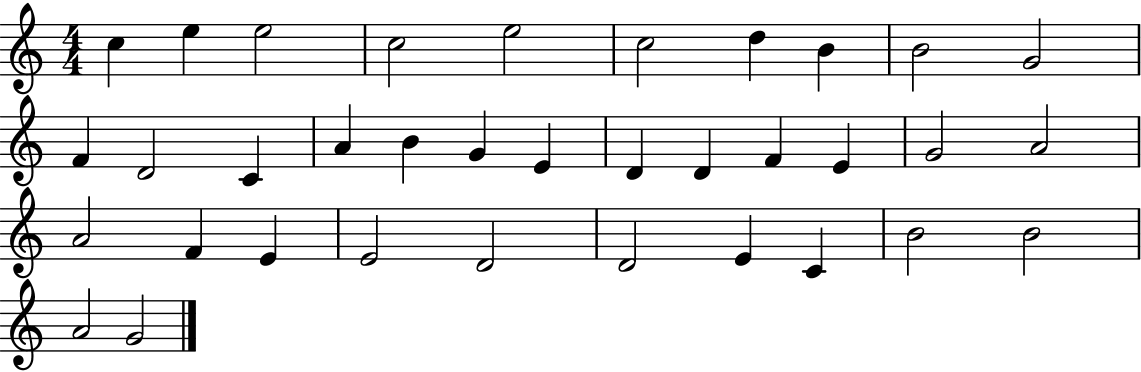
{
  \clef treble
  \numericTimeSignature
  \time 4/4
  \key c \major
  c''4 e''4 e''2 | c''2 e''2 | c''2 d''4 b'4 | b'2 g'2 | \break f'4 d'2 c'4 | a'4 b'4 g'4 e'4 | d'4 d'4 f'4 e'4 | g'2 a'2 | \break a'2 f'4 e'4 | e'2 d'2 | d'2 e'4 c'4 | b'2 b'2 | \break a'2 g'2 | \bar "|."
}